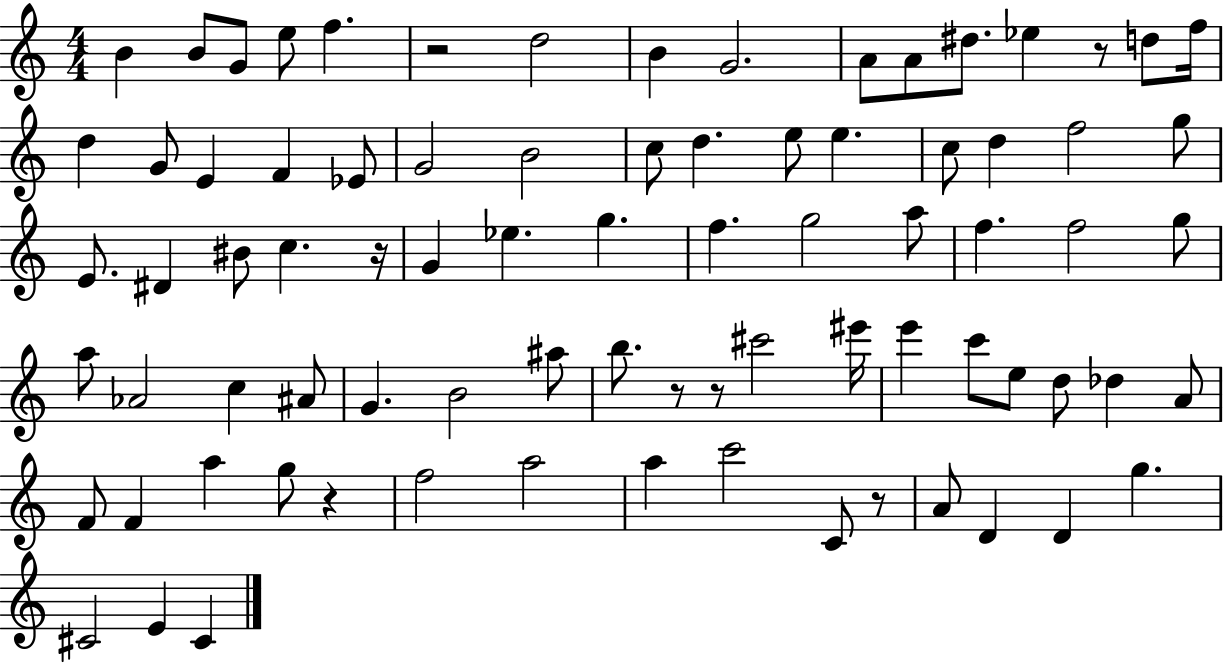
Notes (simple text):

B4/q B4/e G4/e E5/e F5/q. R/h D5/h B4/q G4/h. A4/e A4/e D#5/e. Eb5/q R/e D5/e F5/s D5/q G4/e E4/q F4/q Eb4/e G4/h B4/h C5/e D5/q. E5/e E5/q. C5/e D5/q F5/h G5/e E4/e. D#4/q B#4/e C5/q. R/s G4/q Eb5/q. G5/q. F5/q. G5/h A5/e F5/q. F5/h G5/e A5/e Ab4/h C5/q A#4/e G4/q. B4/h A#5/e B5/e. R/e R/e C#6/h E#6/s E6/q C6/e E5/e D5/e Db5/q A4/e F4/e F4/q A5/q G5/e R/q F5/h A5/h A5/q C6/h C4/e R/e A4/e D4/q D4/q G5/q. C#4/h E4/q C#4/q